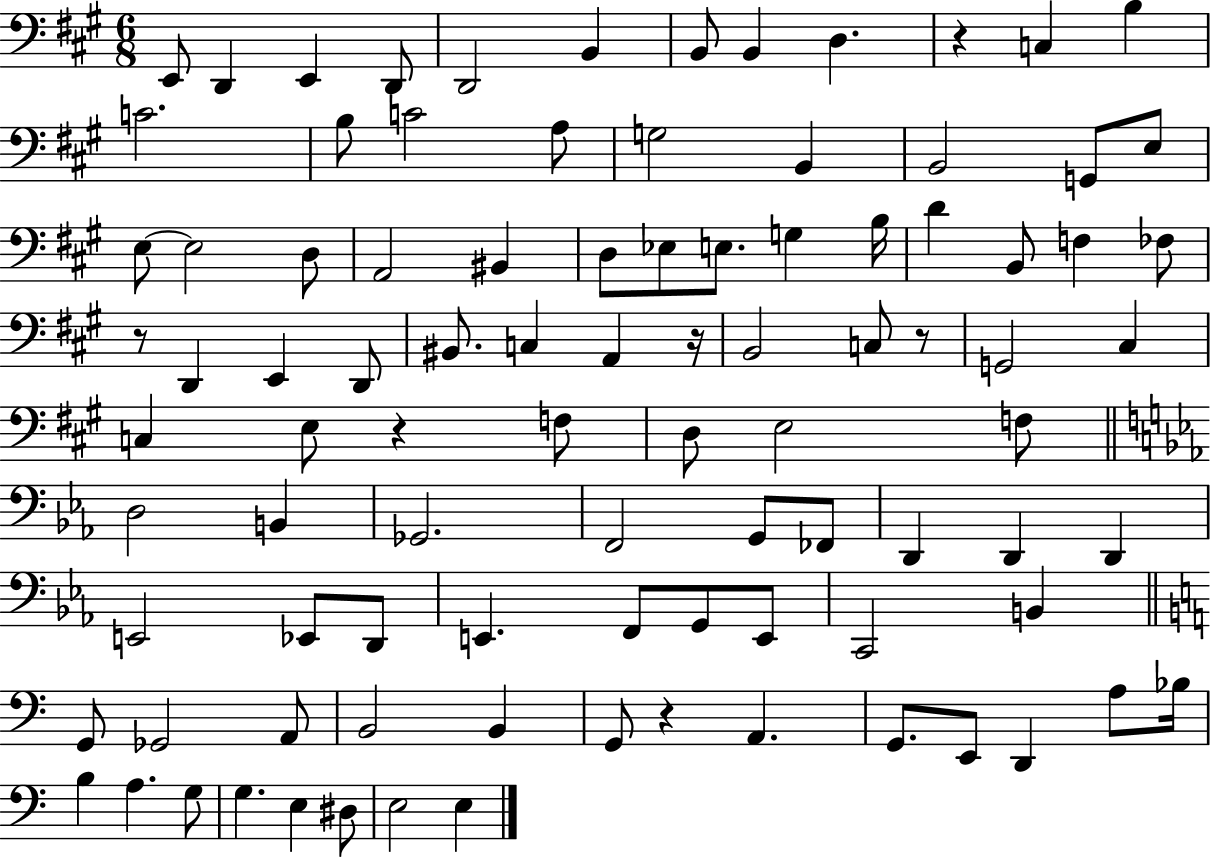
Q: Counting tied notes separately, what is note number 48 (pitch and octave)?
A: D3